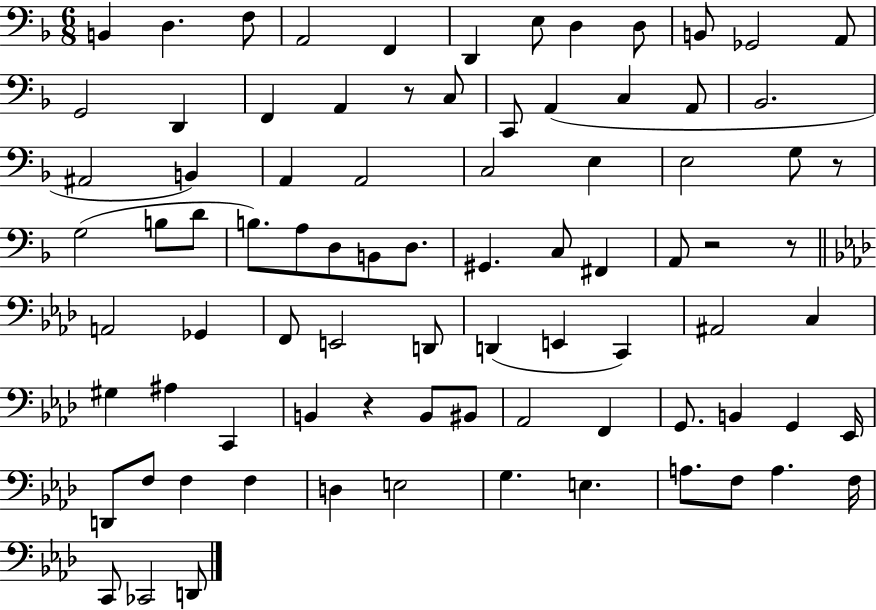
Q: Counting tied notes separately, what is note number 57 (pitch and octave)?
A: B2